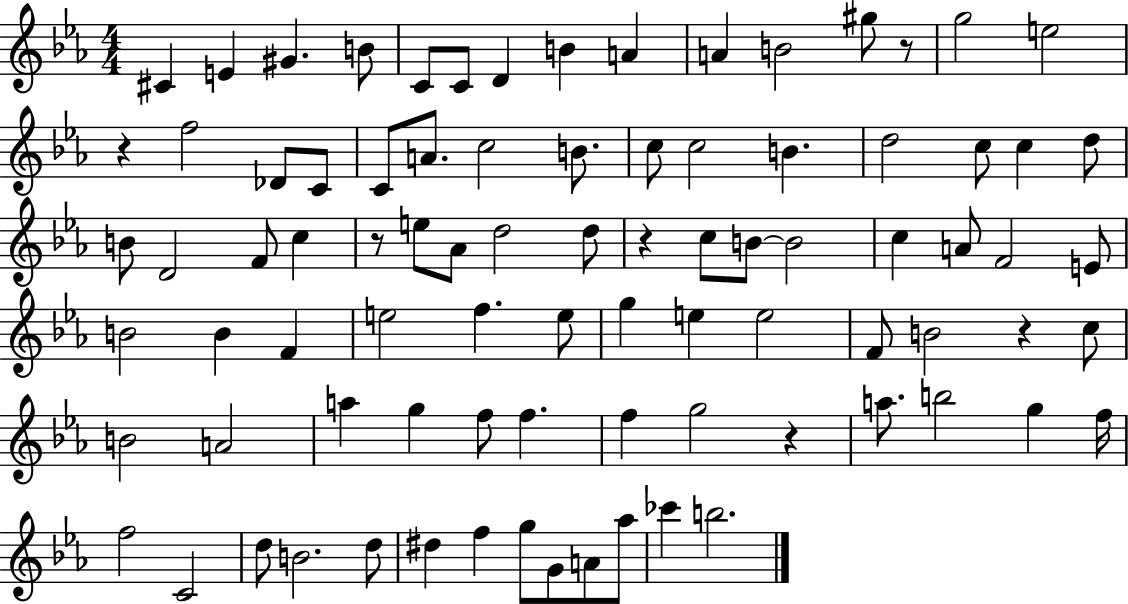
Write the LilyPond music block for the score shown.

{
  \clef treble
  \numericTimeSignature
  \time 4/4
  \key ees \major
  cis'4 e'4 gis'4. b'8 | c'8 c'8 d'4 b'4 a'4 | a'4 b'2 gis''8 r8 | g''2 e''2 | \break r4 f''2 des'8 c'8 | c'8 a'8. c''2 b'8. | c''8 c''2 b'4. | d''2 c''8 c''4 d''8 | \break b'8 d'2 f'8 c''4 | r8 e''8 aes'8 d''2 d''8 | r4 c''8 b'8~ b'2 | c''4 a'8 f'2 e'8 | \break b'2 b'4 f'4 | e''2 f''4. e''8 | g''4 e''4 e''2 | f'8 b'2 r4 c''8 | \break b'2 a'2 | a''4 g''4 f''8 f''4. | f''4 g''2 r4 | a''8. b''2 g''4 f''16 | \break f''2 c'2 | d''8 b'2. d''8 | dis''4 f''4 g''8 g'8 a'8 aes''8 | ces'''4 b''2. | \break \bar "|."
}